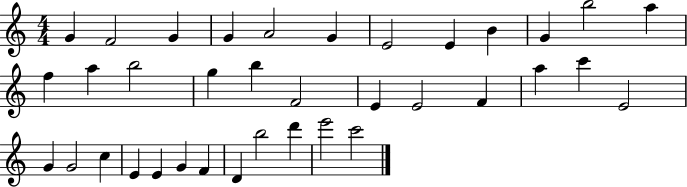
X:1
T:
M:4/4
L:1/8
K:C
G2 F4 G2 | G2 A4 G2 | E4 E2 B2 | G2 b4 a2 |
f2 a2 b4 | g2 b2 F4 | E2 E4 F2 | a2 c'2 E4 |
G2 G4 c2 | E2 E2 G2 F2 | D2 b4 d'2 | e'4 c'4 |]